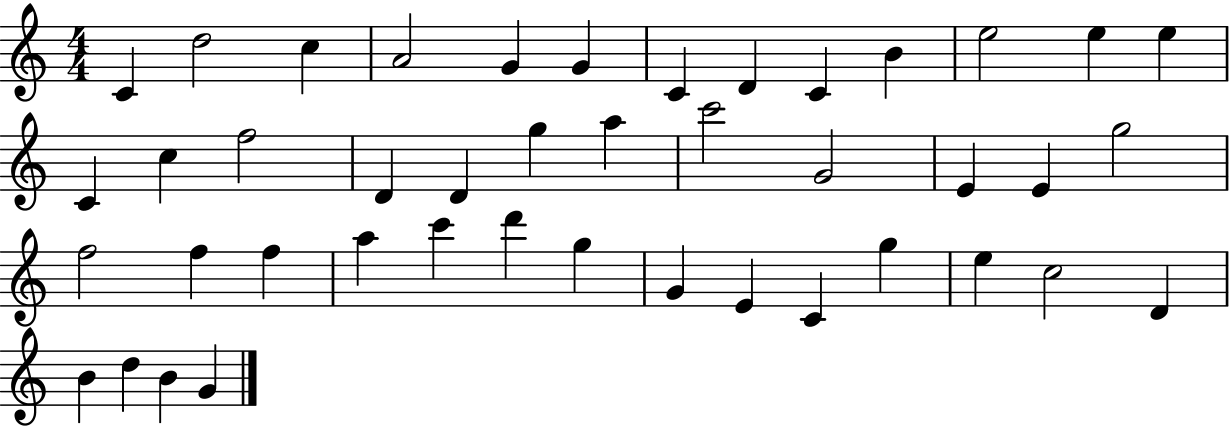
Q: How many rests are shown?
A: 0